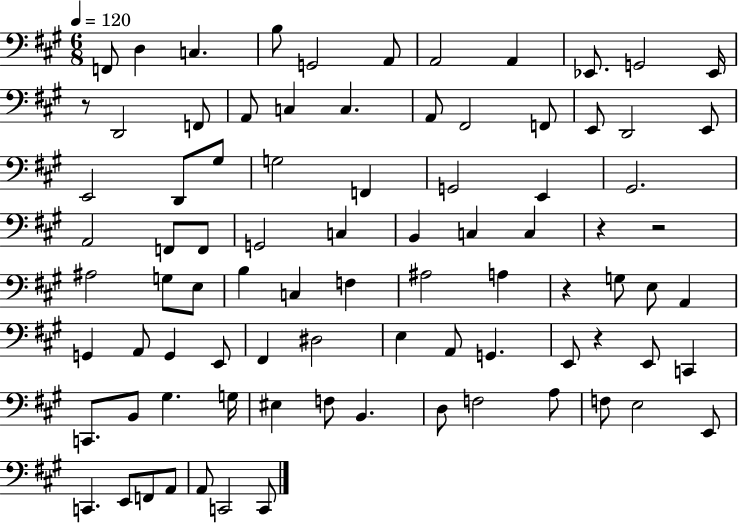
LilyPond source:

{
  \clef bass
  \numericTimeSignature
  \time 6/8
  \key a \major
  \tempo 4 = 120
  f,8 d4 c4. | b8 g,2 a,8 | a,2 a,4 | ees,8. g,2 ees,16 | \break r8 d,2 f,8 | a,8 c4 c4. | a,8 fis,2 f,8 | e,8 d,2 e,8 | \break e,2 d,8 gis8 | g2 f,4 | g,2 e,4 | gis,2. | \break a,2 f,8 f,8 | g,2 c4 | b,4 c4 c4 | r4 r2 | \break ais2 g8 e8 | b4 c4 f4 | ais2 a4 | r4 g8 e8 a,4 | \break g,4 a,8 g,4 e,8 | fis,4 dis2 | e4 a,8 g,4. | e,8 r4 e,8 c,4 | \break c,8. b,8 gis4. g16 | eis4 f8 b,4. | d8 f2 a8 | f8 e2 e,8 | \break c,4. e,8 f,8 a,8 | a,8 c,2 c,8 | \bar "|."
}